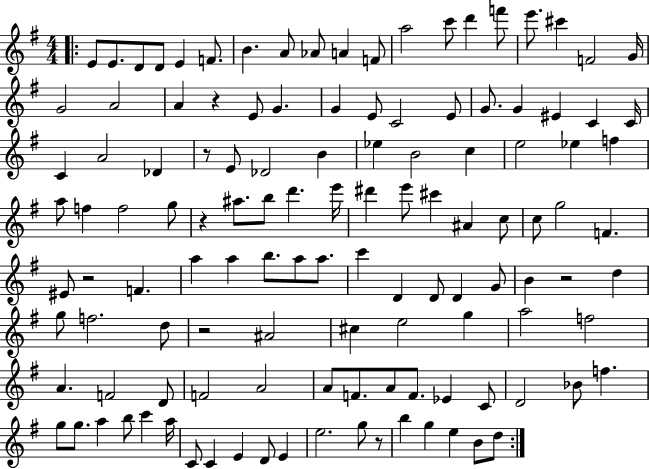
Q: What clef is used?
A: treble